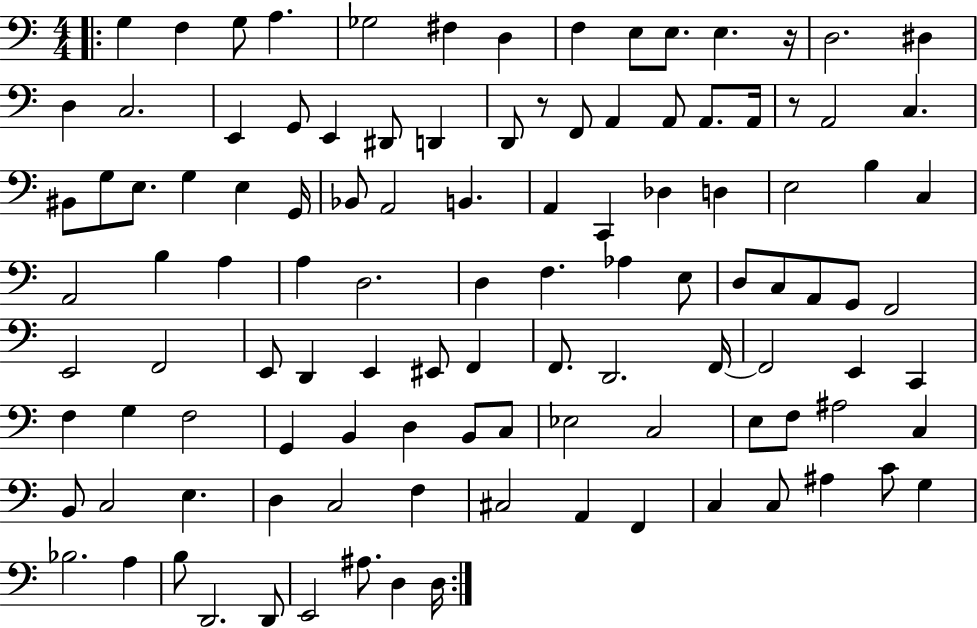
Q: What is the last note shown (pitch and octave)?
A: D3